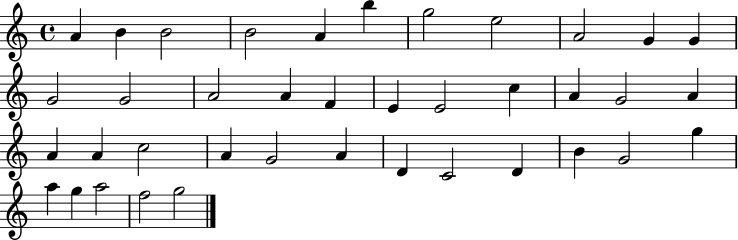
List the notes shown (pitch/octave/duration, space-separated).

A4/q B4/q B4/h B4/h A4/q B5/q G5/h E5/h A4/h G4/q G4/q G4/h G4/h A4/h A4/q F4/q E4/q E4/h C5/q A4/q G4/h A4/q A4/q A4/q C5/h A4/q G4/h A4/q D4/q C4/h D4/q B4/q G4/h G5/q A5/q G5/q A5/h F5/h G5/h